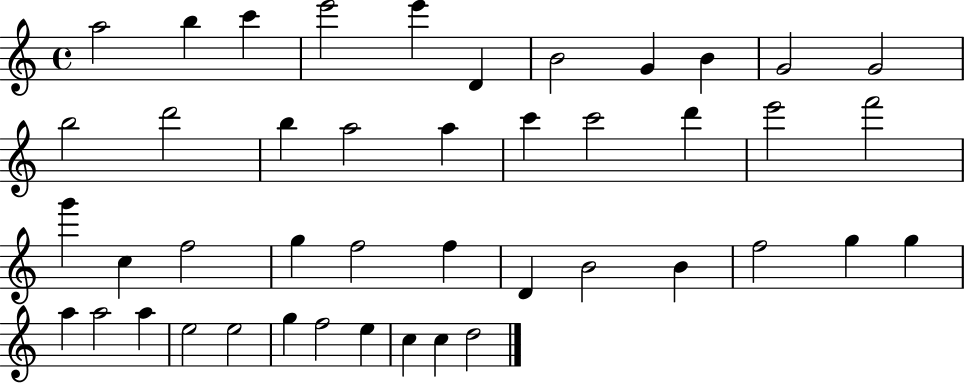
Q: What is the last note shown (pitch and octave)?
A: D5